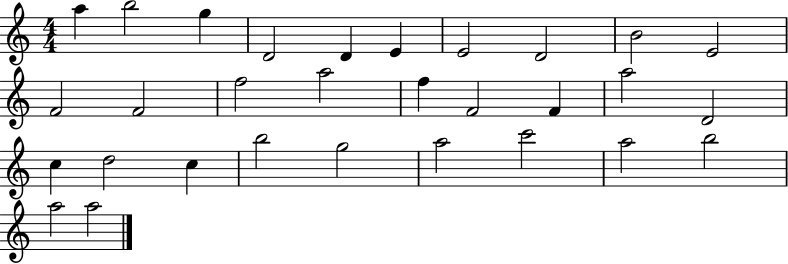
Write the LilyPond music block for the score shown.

{
  \clef treble
  \numericTimeSignature
  \time 4/4
  \key c \major
  a''4 b''2 g''4 | d'2 d'4 e'4 | e'2 d'2 | b'2 e'2 | \break f'2 f'2 | f''2 a''2 | f''4 f'2 f'4 | a''2 d'2 | \break c''4 d''2 c''4 | b''2 g''2 | a''2 c'''2 | a''2 b''2 | \break a''2 a''2 | \bar "|."
}